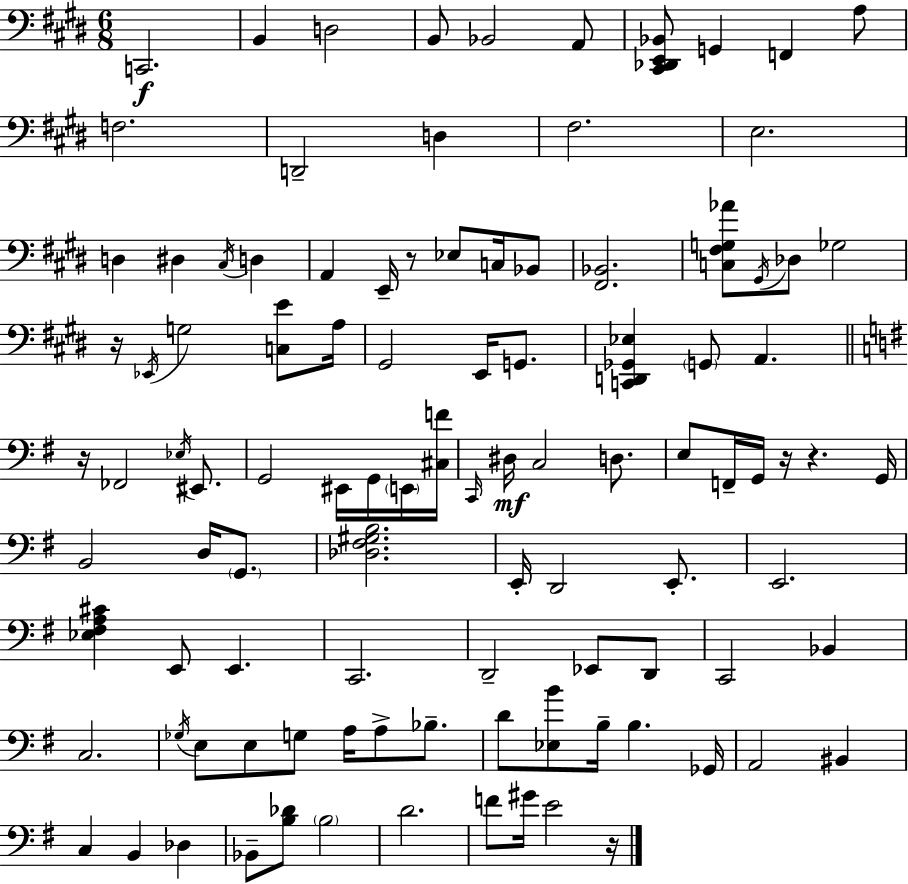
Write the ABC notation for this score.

X:1
T:
M:6/8
L:1/8
K:E clef=bass
!f!=C,,6 | B,,2 =D,4 | B,, _B,,4 A,, | [C,,_D,,E,,_B,,] =G,,2 =F,,2 A, |
=F,6 | !tenuto!=D,,4 =D,2 | F,6 | E,6 |
=D,2 ^D,2 {/C,/2} =D,2 | A,,2 !tenuto!E,,/2 z _E, =C,/2 _B,, | [F,,_B,,]6 | [=C,F,=G,_A] {/^G,,/2} _D, _G,4 |
z/2 {/_E,,/2} =G,4 [=C,=E] A,/2 | G,,4 E,,/2 =G,,3/2 | [=C,,=D,,_G,,_E,]2 =G,, A,,3 ||
K:G clef=bass
z/2 _F,,4 {/_E,/2} ^E,,3/2 | G,,4 ^E,,/2 G,,/2 =E,,/2 [^C,=F]/2 | {C,,/2} !mf!^D,/2 C,4 =D,3/2 | E, !tenuto!=F,,/2 G,,/2 z/2 z3 G,,/2 |
B,,4 D,/2 G,,3/2 | [_D,F,^G,B,]6 | .E,,/2 D,,4 .E,,3/2 | E,,6 |
[_E,F,A,^C]2 =E,, =E,,3 | C,,6 | !tenuto!D,,4 _E,, D,, | C,,4 _B,,2 |
C,6 | {/_G,/2} E, E, =G, A,/2 !accent!A, !tenuto!_B,3/2 | D [_E,B] !tenuto!B,/2 B,3 _G,,/2 | A,,4 ^B,,2 |
C,2 B,,2 _D,2 | !tenuto!_B,, [=B,_D] =B,4 | D6 | =F ^G/2 E4 z/2 |]